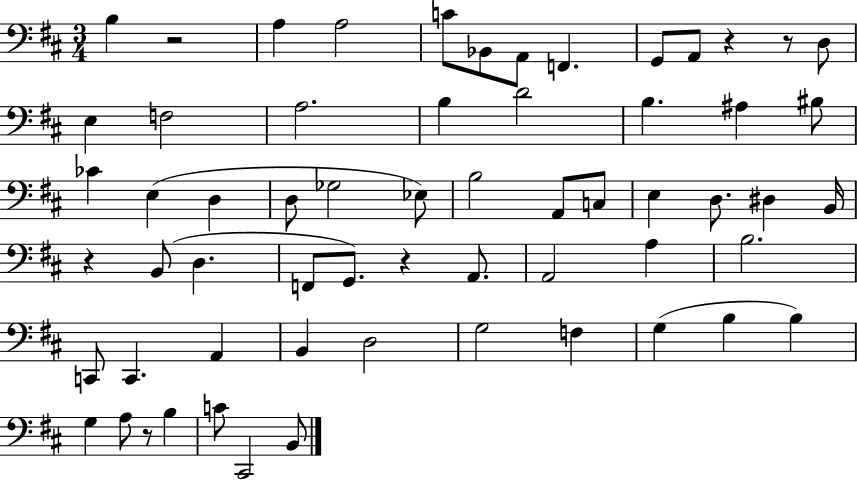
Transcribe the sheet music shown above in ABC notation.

X:1
T:
M:3/4
L:1/8
K:D clef=bass
B,2 z4 | A,2 A,4 | =C _B,, A,, =F,,3 | G,, A,, z2 z D, |
E,2 =F,4 | A,6 | B,2 D4 | B,3 ^A,2 ^B, |
_C2 (E,2 D,2 | D, _G,4 _E,) | B,4 A,, =C, | E,2 D,3/2 ^D,2 B,,/2 |
z2 (B,, D,3 | =F,, G,,3/2) z2 A,,3/2 | A,,4 A,2 | B,6 |
=C,, =C,,3 A,,2 | B,,2 D,4 | G,4 =F,2 | (G,2 B,2 B,2) |
G,2 A, z B,2 | =C ^C,,4 B,, |]